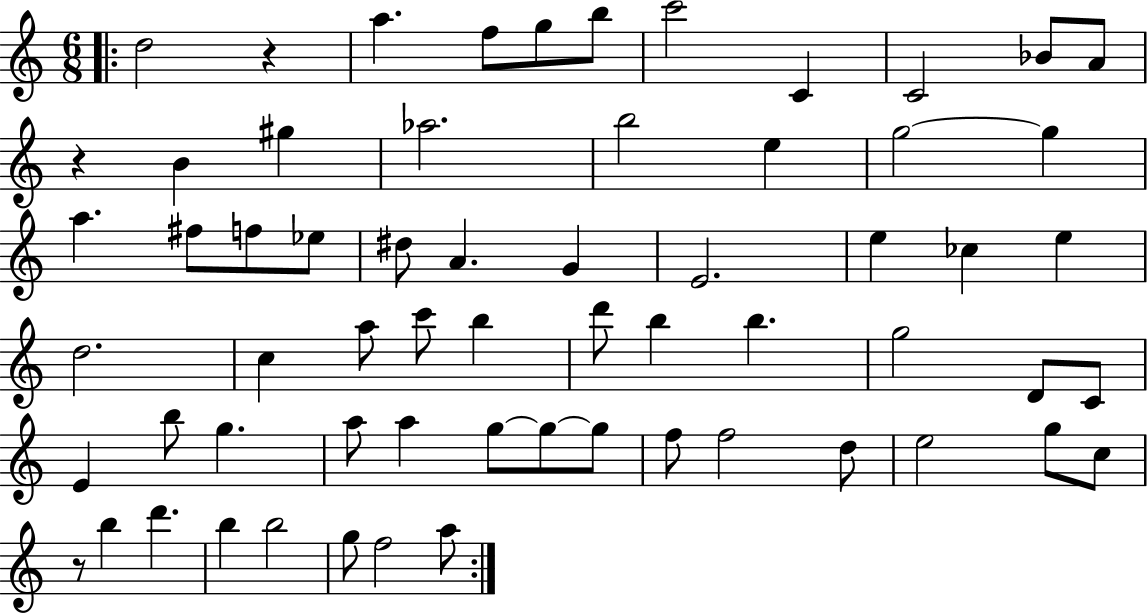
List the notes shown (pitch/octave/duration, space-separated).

D5/h R/q A5/q. F5/e G5/e B5/e C6/h C4/q C4/h Bb4/e A4/e R/q B4/q G#5/q Ab5/h. B5/h E5/q G5/h G5/q A5/q. F#5/e F5/e Eb5/e D#5/e A4/q. G4/q E4/h. E5/q Cb5/q E5/q D5/h. C5/q A5/e C6/e B5/q D6/e B5/q B5/q. G5/h D4/e C4/e E4/q B5/e G5/q. A5/e A5/q G5/e G5/e G5/e F5/e F5/h D5/e E5/h G5/e C5/e R/e B5/q D6/q. B5/q B5/h G5/e F5/h A5/e